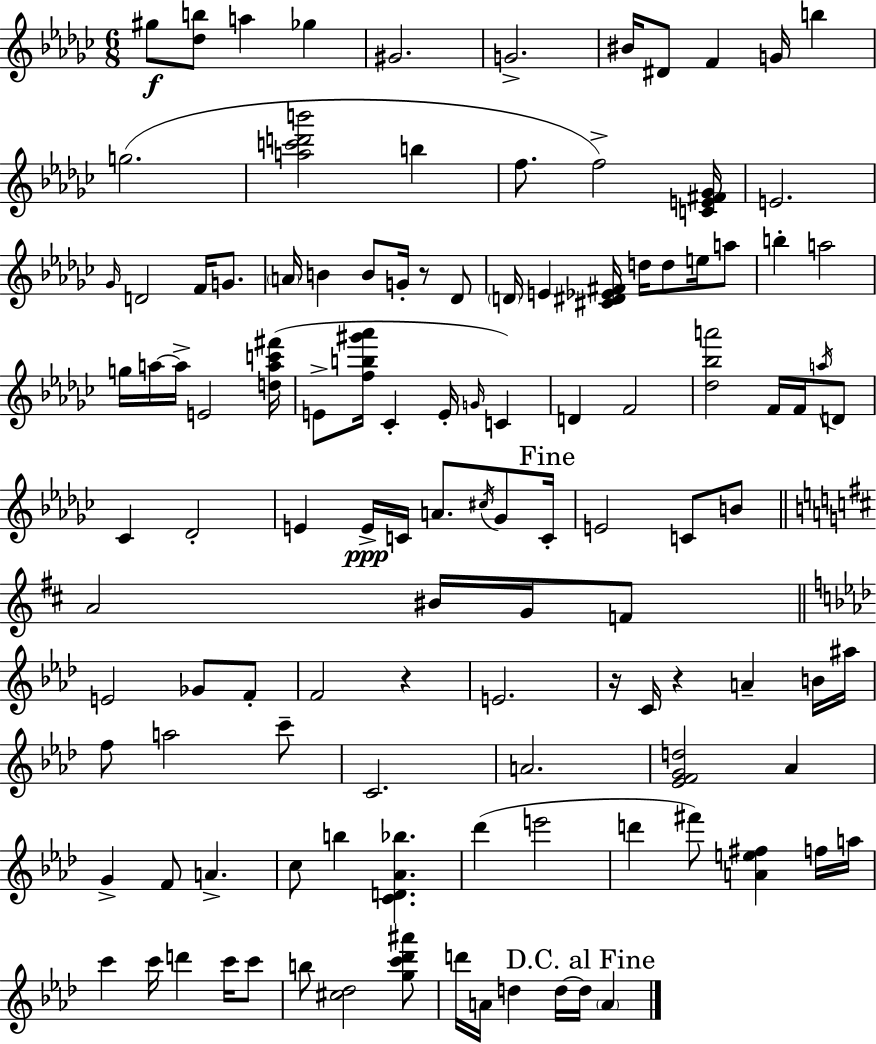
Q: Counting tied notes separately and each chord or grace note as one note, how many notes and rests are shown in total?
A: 117